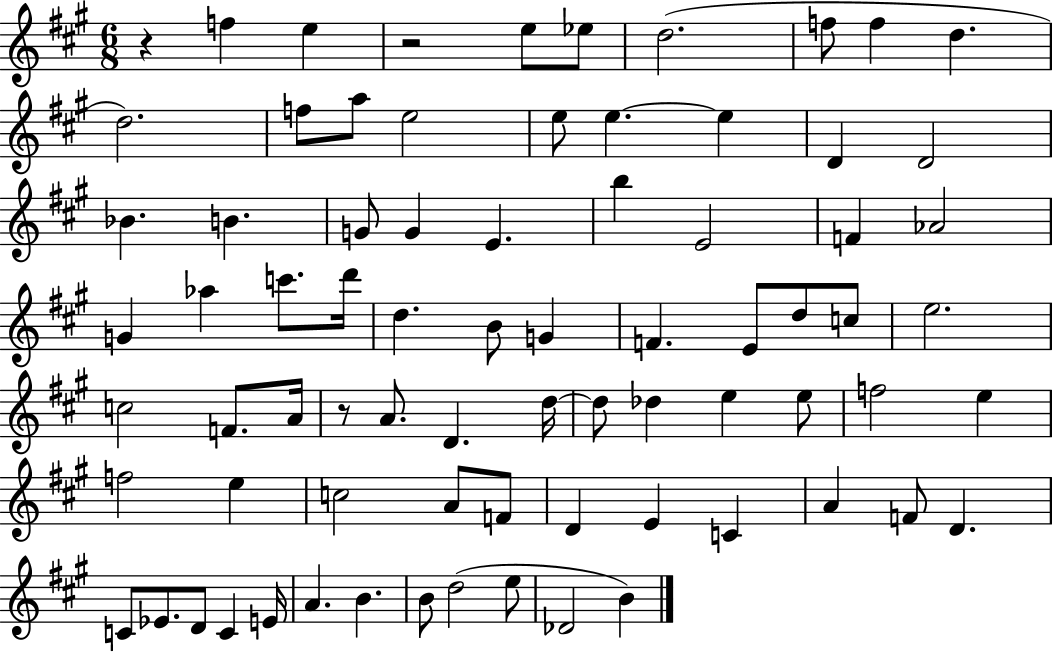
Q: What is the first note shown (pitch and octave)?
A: F5